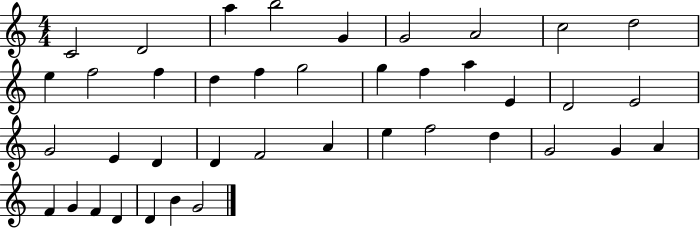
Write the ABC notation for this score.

X:1
T:
M:4/4
L:1/8
K:C
C4 D4 | a2 b4 G2 | G4 A4 | c4 d4 |
e2 f4 f2 | d2 f2 g4 | g2 f2 a2 E2 | D4 E4 |
G4 E2 D2 | D2 F4 A2 | e2 f4 d2 | G4 G2 A2 |
F2 G2 F2 D2 | D2 B2 G4 |]